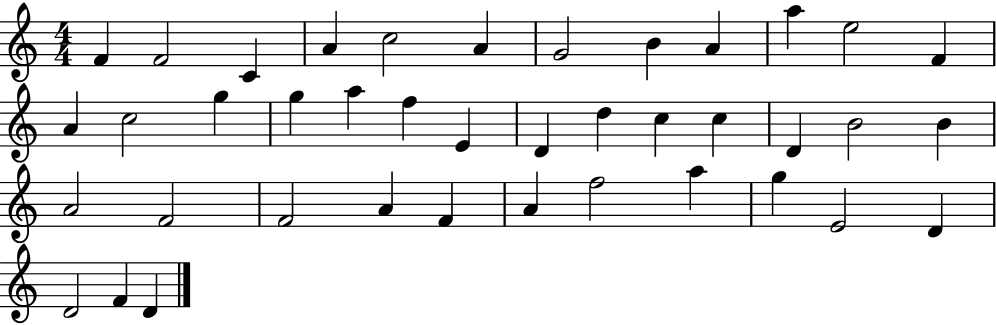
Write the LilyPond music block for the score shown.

{
  \clef treble
  \numericTimeSignature
  \time 4/4
  \key c \major
  f'4 f'2 c'4 | a'4 c''2 a'4 | g'2 b'4 a'4 | a''4 e''2 f'4 | \break a'4 c''2 g''4 | g''4 a''4 f''4 e'4 | d'4 d''4 c''4 c''4 | d'4 b'2 b'4 | \break a'2 f'2 | f'2 a'4 f'4 | a'4 f''2 a''4 | g''4 e'2 d'4 | \break d'2 f'4 d'4 | \bar "|."
}